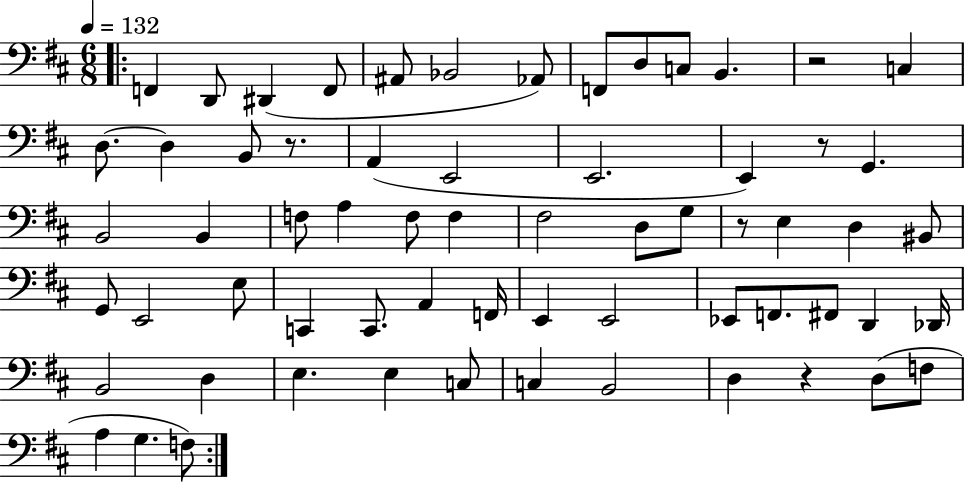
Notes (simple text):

F2/q D2/e D#2/q F2/e A#2/e Bb2/h Ab2/e F2/e D3/e C3/e B2/q. R/h C3/q D3/e. D3/q B2/e R/e. A2/q E2/h E2/h. E2/q R/e G2/q. B2/h B2/q F3/e A3/q F3/e F3/q F#3/h D3/e G3/e R/e E3/q D3/q B#2/e G2/e E2/h E3/e C2/q C2/e. A2/q F2/s E2/q E2/h Eb2/e F2/e. F#2/e D2/q Db2/s B2/h D3/q E3/q. E3/q C3/e C3/q B2/h D3/q R/q D3/e F3/e A3/q G3/q. F3/e